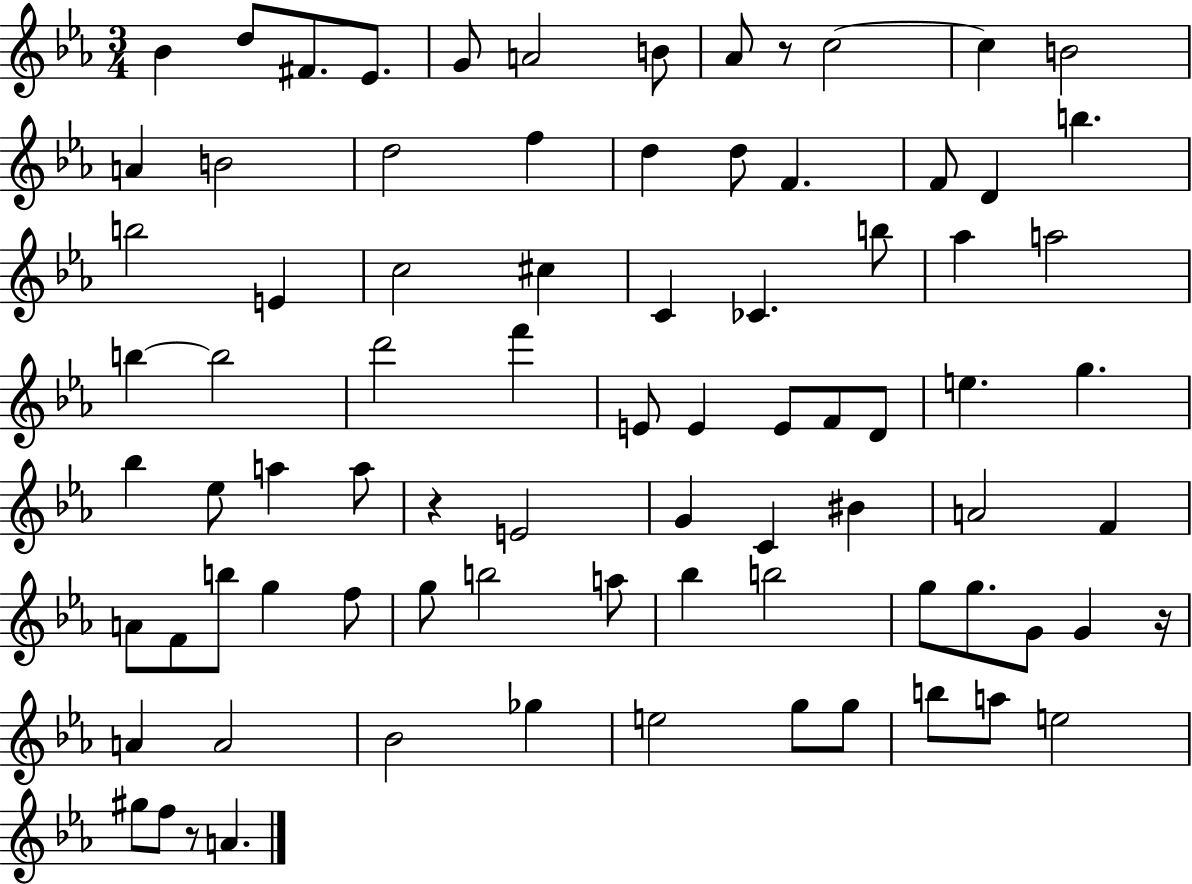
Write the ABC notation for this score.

X:1
T:
M:3/4
L:1/8
K:Eb
B2 d ^F3/2 E3/2 | G =A4 =B | A z c4- | c2 =B4 |
=A2 =B4 | d4 f2 | d2 d F3 | F D2 =b3 |
=b4 =E2 | c4 ^c2 | C2 _C3 =b | a2 =a4 |
=b2- =b4 | d'4 f'2 | =E =E2 =E F D | =e3 g3 |
b2 e =a2 =a | z2 =E4 | G2 C2 ^B2 | =A4 F2 |
=A F =b g2 f | g =b4 =a | b2 =b4 | g g3/2 G G2 z/2 |
=A2 =A4 | B4 _g2 | =e4 g g | =b =a =e4 |
^g f z =A3 |]